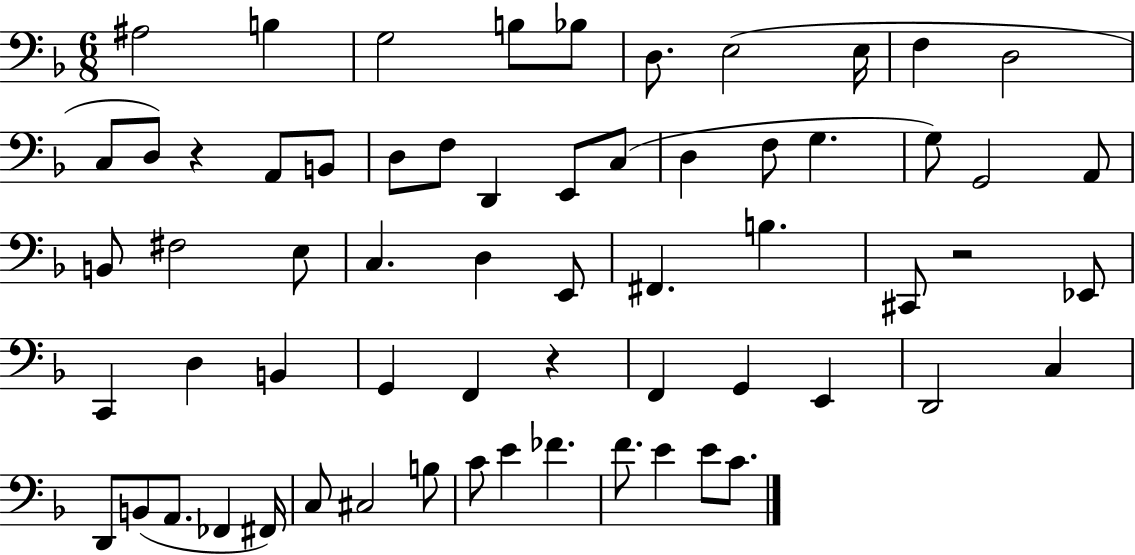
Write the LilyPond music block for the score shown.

{
  \clef bass
  \numericTimeSignature
  \time 6/8
  \key f \major
  ais2 b4 | g2 b8 bes8 | d8. e2( e16 | f4 d2 | \break c8 d8) r4 a,8 b,8 | d8 f8 d,4 e,8 c8( | d4 f8 g4. | g8) g,2 a,8 | \break b,8 fis2 e8 | c4. d4 e,8 | fis,4. b4. | cis,8 r2 ees,8 | \break c,4 d4 b,4 | g,4 f,4 r4 | f,4 g,4 e,4 | d,2 c4 | \break d,8 b,8( a,8. fes,4 fis,16) | c8 cis2 b8 | c'8 e'4 fes'4. | f'8. e'4 e'8 c'8. | \break \bar "|."
}